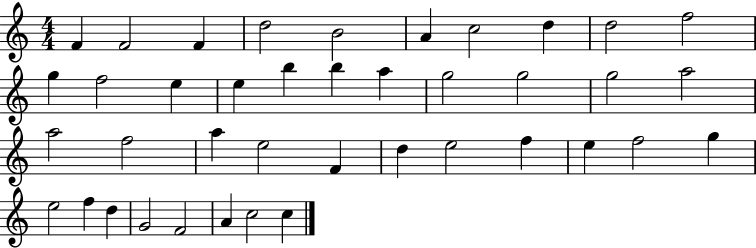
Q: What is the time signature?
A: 4/4